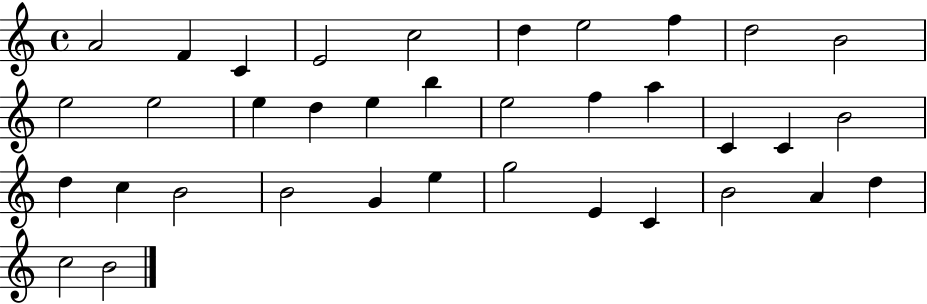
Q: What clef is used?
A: treble